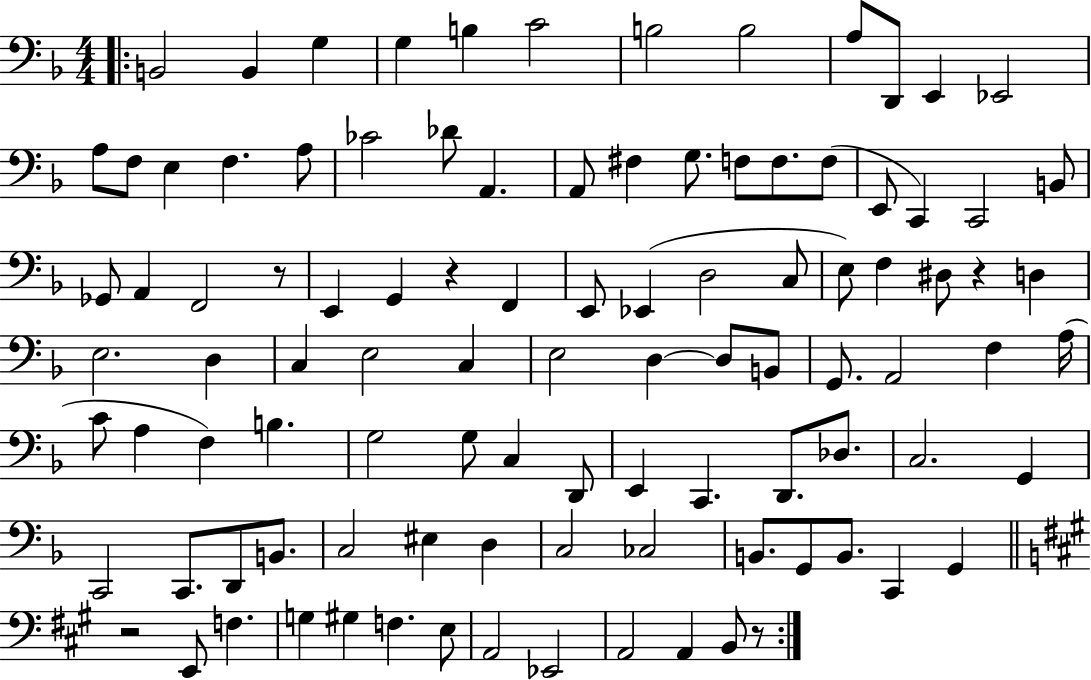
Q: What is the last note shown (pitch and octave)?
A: B2